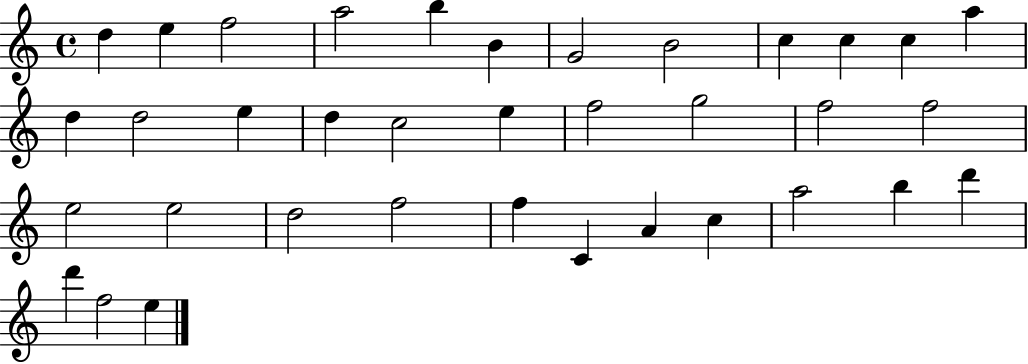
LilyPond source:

{
  \clef treble
  \time 4/4
  \defaultTimeSignature
  \key c \major
  d''4 e''4 f''2 | a''2 b''4 b'4 | g'2 b'2 | c''4 c''4 c''4 a''4 | \break d''4 d''2 e''4 | d''4 c''2 e''4 | f''2 g''2 | f''2 f''2 | \break e''2 e''2 | d''2 f''2 | f''4 c'4 a'4 c''4 | a''2 b''4 d'''4 | \break d'''4 f''2 e''4 | \bar "|."
}